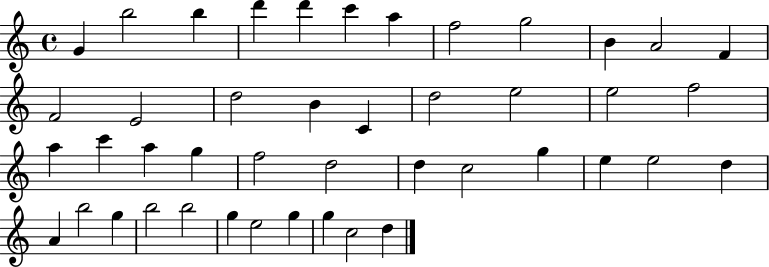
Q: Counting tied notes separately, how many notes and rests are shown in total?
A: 44